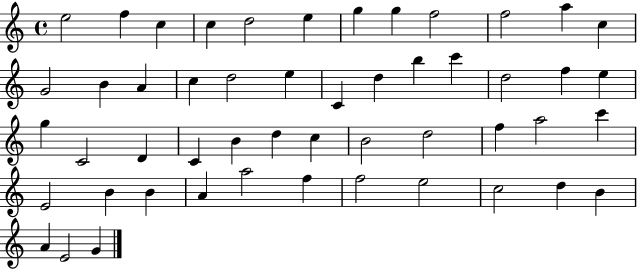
{
  \clef treble
  \time 4/4
  \defaultTimeSignature
  \key c \major
  e''2 f''4 c''4 | c''4 d''2 e''4 | g''4 g''4 f''2 | f''2 a''4 c''4 | \break g'2 b'4 a'4 | c''4 d''2 e''4 | c'4 d''4 b''4 c'''4 | d''2 f''4 e''4 | \break g''4 c'2 d'4 | c'4 b'4 d''4 c''4 | b'2 d''2 | f''4 a''2 c'''4 | \break e'2 b'4 b'4 | a'4 a''2 f''4 | f''2 e''2 | c''2 d''4 b'4 | \break a'4 e'2 g'4 | \bar "|."
}